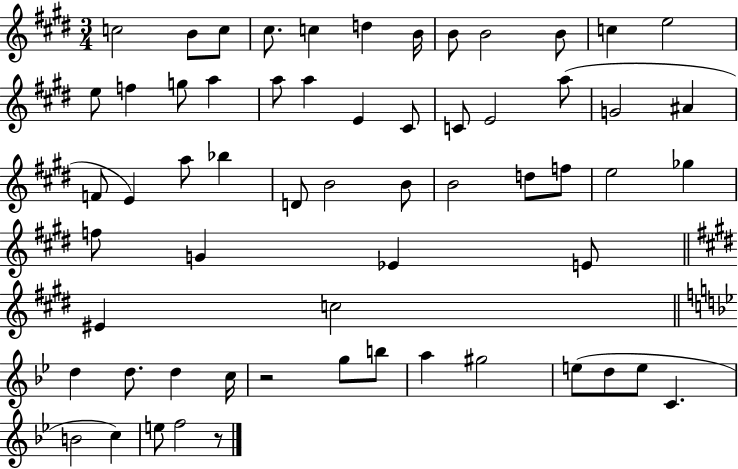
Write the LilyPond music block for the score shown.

{
  \clef treble
  \numericTimeSignature
  \time 3/4
  \key e \major
  c''2 b'8 c''8 | cis''8. c''4 d''4 b'16 | b'8 b'2 b'8 | c''4 e''2 | \break e''8 f''4 g''8 a''4 | a''8 a''4 e'4 cis'8 | c'8 e'2 a''8( | g'2 ais'4 | \break f'8 e'4) a''8 bes''4 | d'8 b'2 b'8 | b'2 d''8 f''8 | e''2 ges''4 | \break f''8 g'4 ees'4 e'8 | \bar "||" \break \key e \major eis'4 c''2 | \bar "||" \break \key bes \major d''4 d''8. d''4 c''16 | r2 g''8 b''8 | a''4 gis''2 | e''8( d''8 e''8 c'4. | \break b'2 c''4) | e''8 f''2 r8 | \bar "|."
}